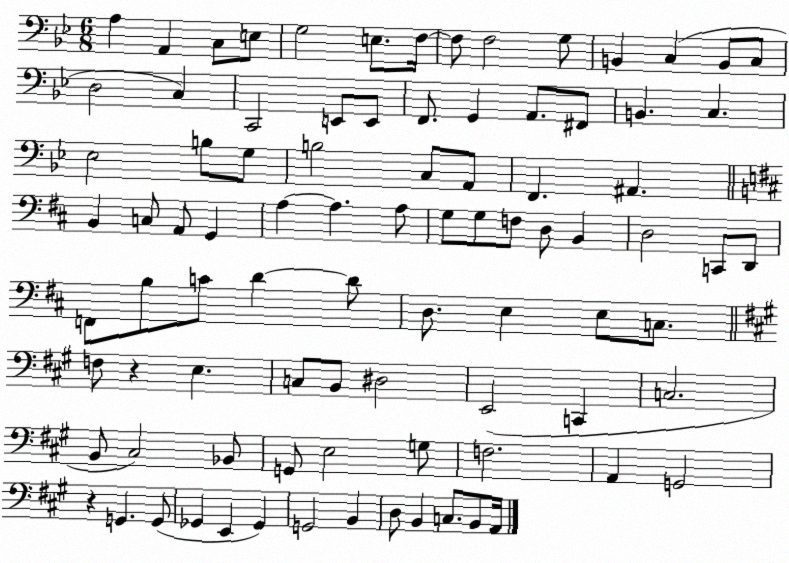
X:1
T:
M:6/8
L:1/8
K:Bb clef=bass
A,2 A,,2 C, =E, | G,4 =E,3/2 F,/2- | F, F,4 G, | =B,,2 (C,2 =B,, C, |
D,4 C,2) | C,,4 =E,, =E,, | F,,3/2 G,,2 A,,3/2 ^F,, | =B,,3 C,3 |
E,4 =B, G, | =B,4 C, A,, | F,,3 ^A,,3 ||
K:D clef=bass
B,,2 =C, A,, G,,2 | A,2- A,3 A, | G, G, =F, D, B,,2 | D,4 =C,, D,, |
=F,, B, =C D2- D | D,3/2 E,2 E, =C,3/2 ||
K:A clef=bass
=F, z2 E,3 | =C, B,, ^D,4 | (E,,4 =C,,2 | =C,6 |
B,, C,4) _B,, | =G,, E,4 =G, | =F,6 | A,,2 =G,,4 |
z2 =G,,3 (=G,, | _G,,2 E,,2 _G,,2) | =G,,4 B,,2 | D, B,,2 =C,3/2 B,, A,,/2 |]